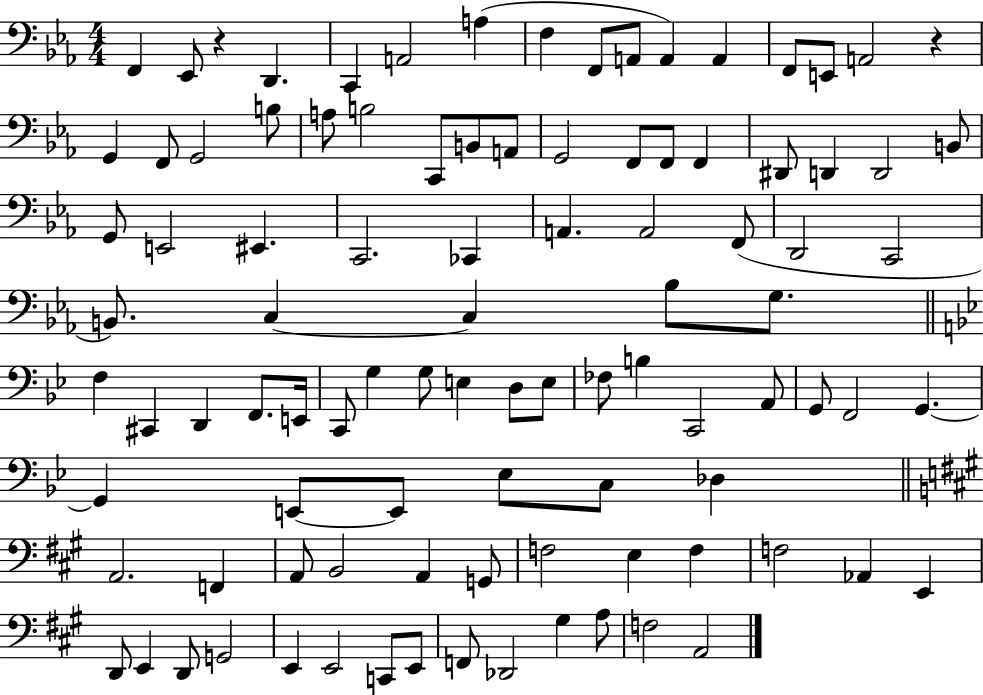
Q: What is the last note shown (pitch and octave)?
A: A2